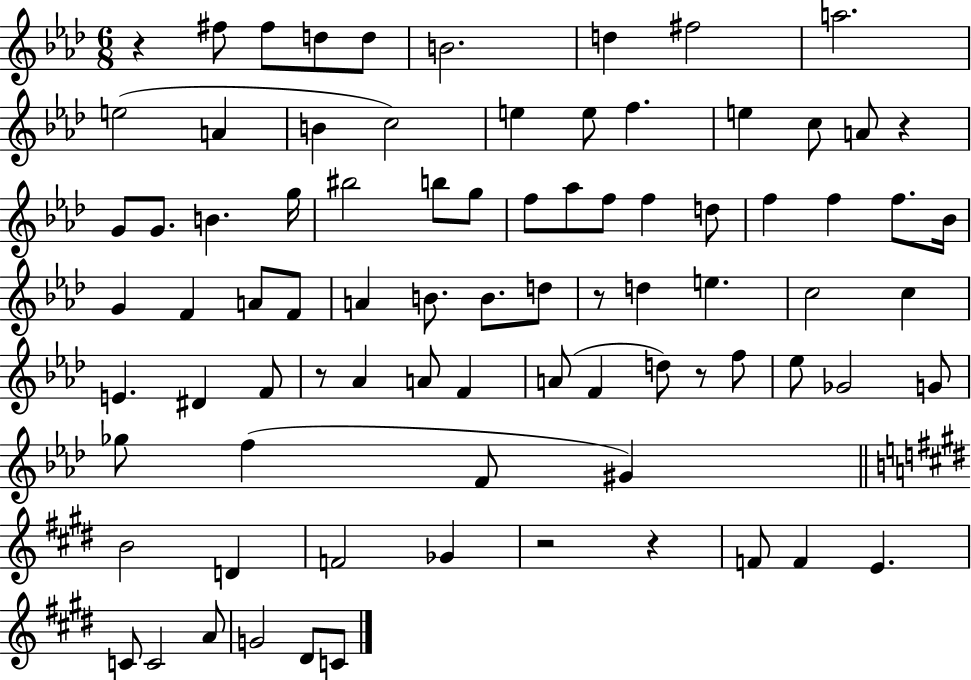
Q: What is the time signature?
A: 6/8